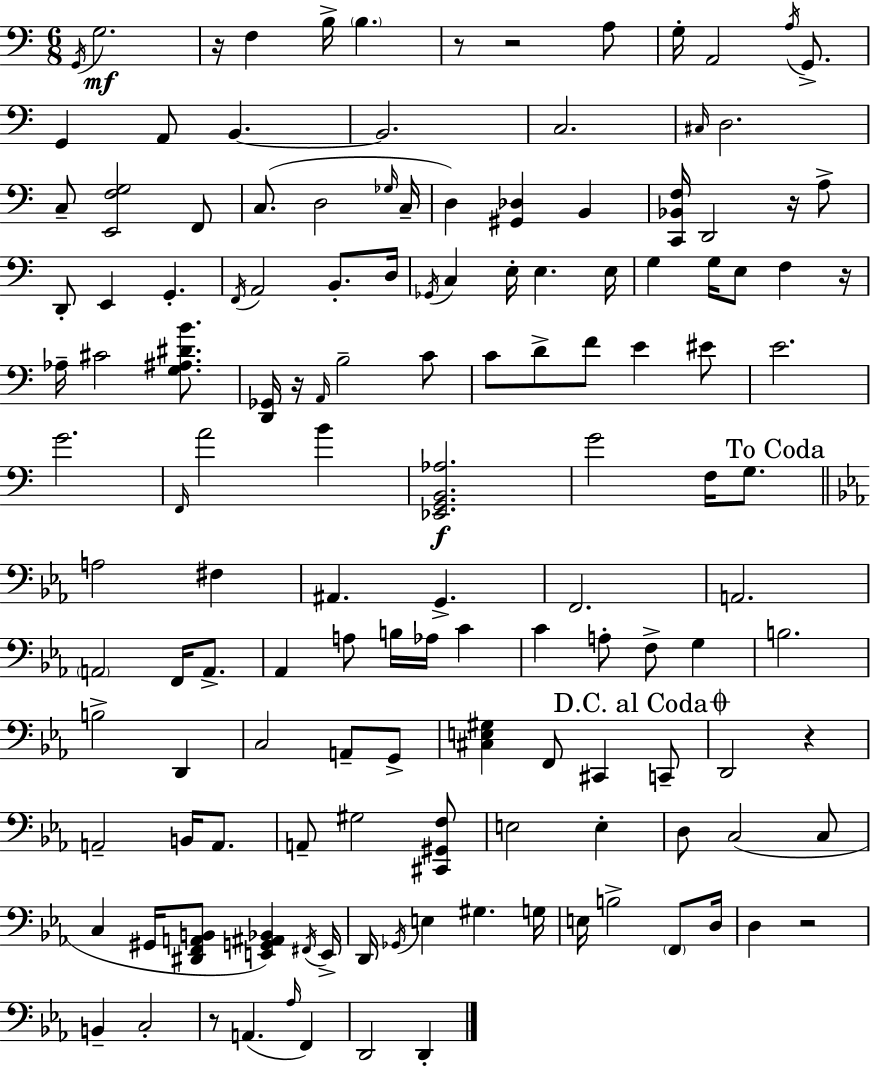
{
  \clef bass
  \numericTimeSignature
  \time 6/8
  \key a \minor
  \acciaccatura { g,16 }\mf g2. | r16 f4 b16-> \parenthesize b4. | r8 r2 a8 | g16-. a,2 \acciaccatura { a16 } g,8.-> | \break g,4 a,8 b,4.~ | b,2. | c2. | \grace { cis16 } d2. | \break c8-- <e, f g>2 f,8 | c8.( d2 \grace { ges16 } c16-- | d4) <gis, des>4 b,4 | <c, bes, f>16 d,2 r16 a8-> | \break d,8-. e,4 g,4.-. | \acciaccatura { f,16 } a,2 b,8.-. d16 | \acciaccatura { ges,16 } c4 e16-. e4. e16 | g4 g16 e8 f4 r16 | \break aes16-- cis'2 <g ais dis' b'>8. | <d, ges,>16 r16 \grace { a,16 } b2-- c'8 | c'8 d'8-> f'8 e'4 eis'8 | e'2. | \break g'2. | \grace { f,16 } a'2 b'4 | <ees, g, b, aes>2.\f | g'2 f16 g8. | \break \once \override Score.RehearsalMark.break-visibility = #begin-of-line-invisible \once \override Score.RehearsalMark.self-alignment-X = #RIGHT \mark "To Coda" \bar "||" \break \key ees \major a2 fis4 | ais,4. g,4.-> | f,2. | a,2. | \break \parenthesize a,2 f,16 a,8.-> | aes,4 a8 b16 aes16 c'4 | c'4 a8-. f8-> g4 | b2. | \break b2-> d,4 | c2 a,8-- g,8-> | <cis e gis>4 f,8 cis,4 c,8-- | \once \override Score.RehearsalMark.break-visibility = #begin-of-line-invisible \once \override Score.RehearsalMark.self-alignment-X = #RIGHT \mark "D.C. al Coda" <>^\markup { \musicglyph "scripts.coda" } d,2 r4 | \break a,2-- b,16 a,8. | a,8-- gis2 <cis, gis, f>8 | e2 e4-. | d8 c2( c8 | \break c4 gis,16 <dis, f, a, b,>8 <e, g, ais, bes,>4) \acciaccatura { fis,16 } e,16-> | d,16 \acciaccatura { ges,16 } e4 gis4. g16 | e16 b2-> \parenthesize f,8 d16 | d4 r2 | \break b,4-- c2-. | r8 a,4.( \grace { aes16 } f,4) | d,2 d,4-. | \bar "|."
}